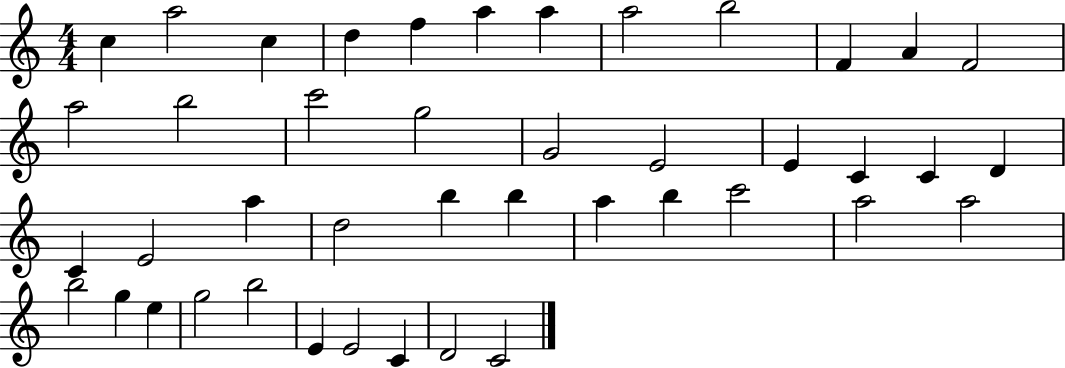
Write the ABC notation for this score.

X:1
T:
M:4/4
L:1/8
K:C
c2 a4 c2 | d2 f2 a2 a2 | a4 b4 | F2 A2 F4 |
a4 b4 | c'4 g4 | G4 E4 | E2 C2 C2 D2 |
C2 E4 a2 | d4 b2 b2 | a2 b2 c'4 | a4 a4 |
b4 g2 e2 | g4 b4 | E2 E4 C2 | D4 C4 |]